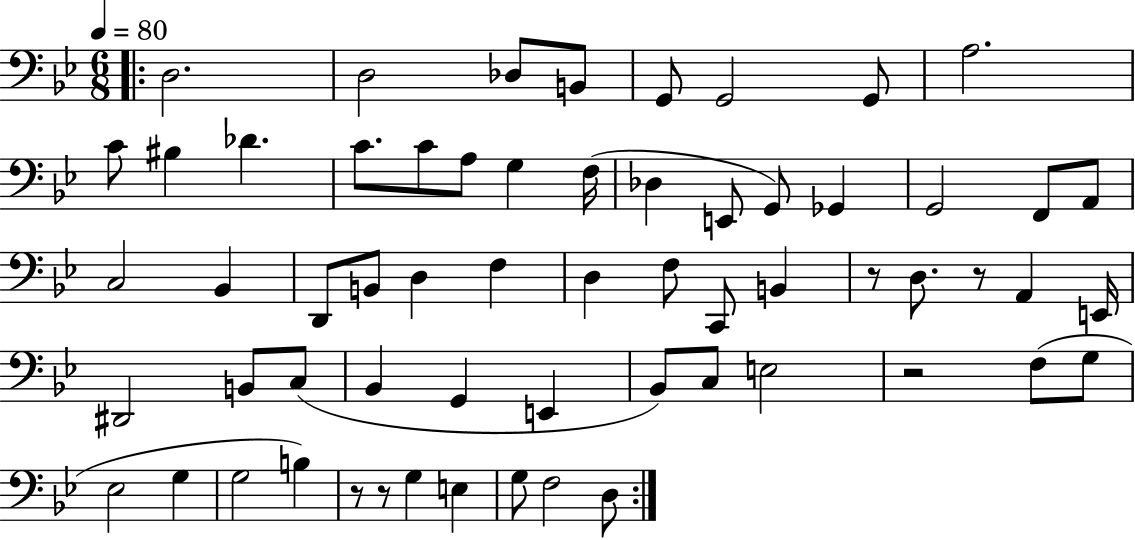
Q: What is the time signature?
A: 6/8